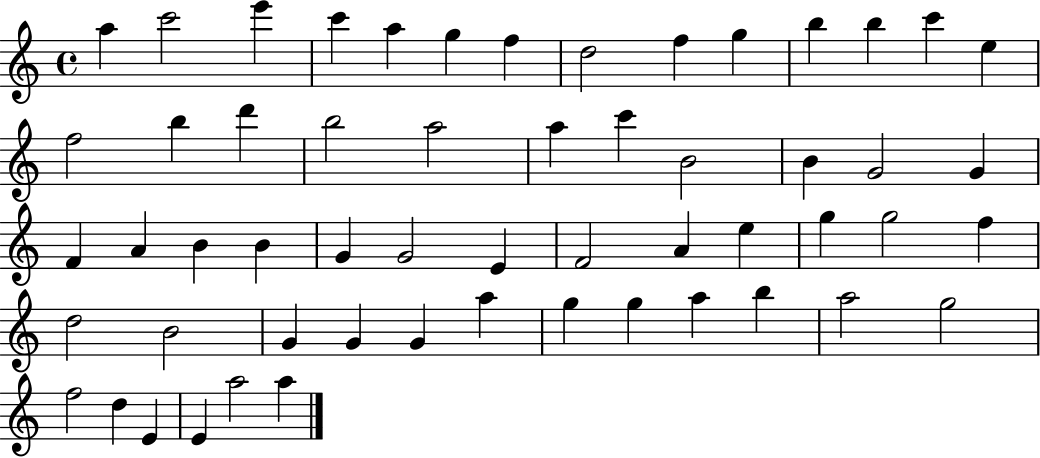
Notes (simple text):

A5/q C6/h E6/q C6/q A5/q G5/q F5/q D5/h F5/q G5/q B5/q B5/q C6/q E5/q F5/h B5/q D6/q B5/h A5/h A5/q C6/q B4/h B4/q G4/h G4/q F4/q A4/q B4/q B4/q G4/q G4/h E4/q F4/h A4/q E5/q G5/q G5/h F5/q D5/h B4/h G4/q G4/q G4/q A5/q G5/q G5/q A5/q B5/q A5/h G5/h F5/h D5/q E4/q E4/q A5/h A5/q